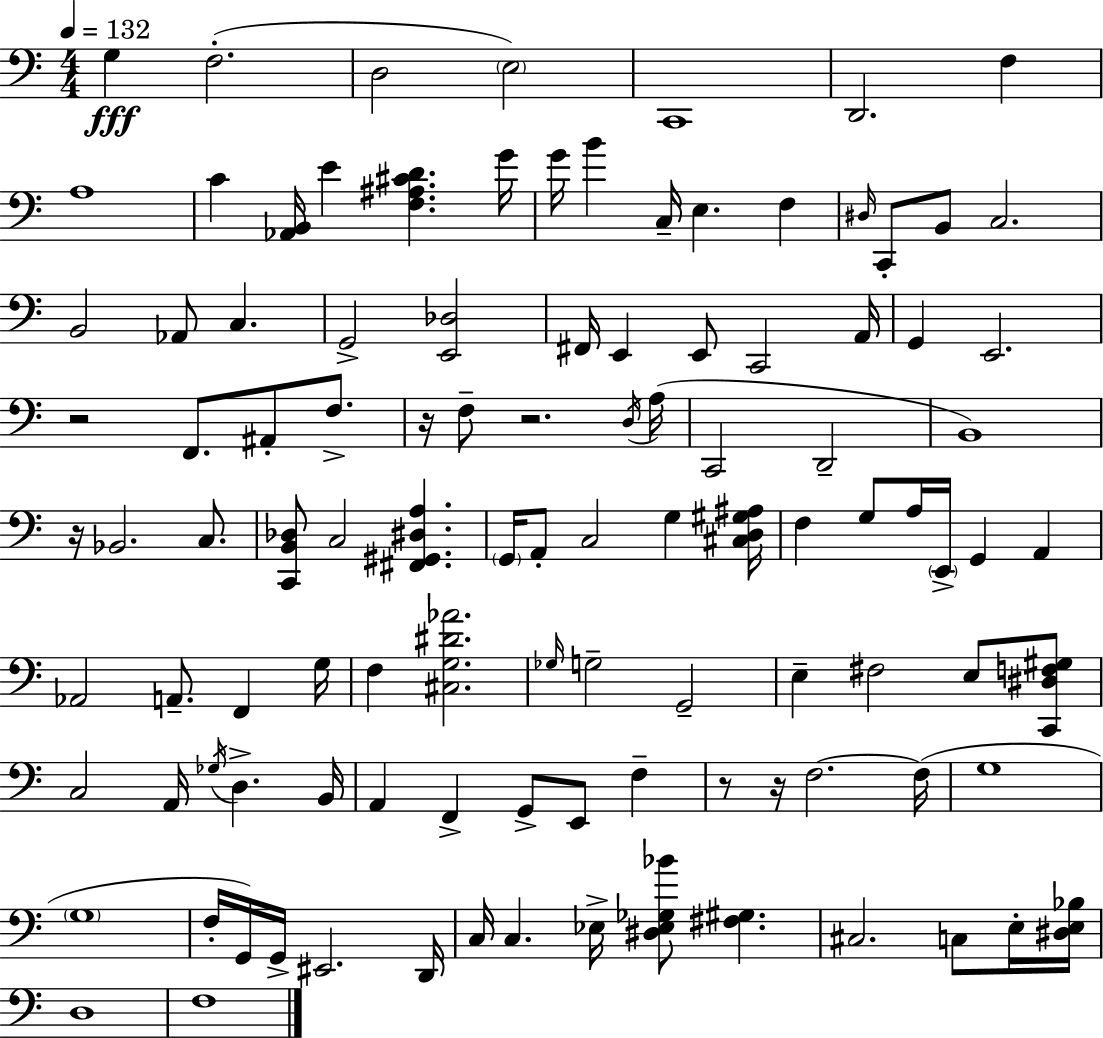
G3/q F3/h. D3/h E3/h C2/w D2/h. F3/q A3/w C4/q [Ab2,B2]/s E4/q [F3,A#3,C#4,D4]/q. G4/s G4/s B4/q C3/s E3/q. F3/q {D#3/s} C2/e B2/e C3/h. B2/h Ab2/e C3/q. G2/h [E2,Db3]/h F#2/s E2/q E2/e C2/h A2/s G2/q E2/h. R/h F2/e. A#2/e F3/e. R/s F3/e R/h. {D3/s} A3/s C2/h D2/h B2/w R/s Bb2/h. C3/e. [C2,B2,Db3]/e C3/h [F#2,G#2,D#3,A3]/q. G2/s A2/e C3/h G3/q [C#3,D3,G#3,A#3]/s F3/q G3/e A3/s E2/s G2/q A2/q Ab2/h A2/e. F2/q G3/s F3/q [C#3,G3,D#4,Ab4]/h. {Gb3/s} G3/h G2/h E3/q F#3/h E3/e [C2,D#3,F3,G#3]/e C3/h A2/s {Gb3/s} D3/q. B2/s A2/q F2/q G2/e E2/e F3/q R/e R/s F3/h. F3/s G3/w G3/w F3/s G2/s G2/s E#2/h. D2/s C3/s C3/q. Eb3/s [D#3,Eb3,Gb3,Bb4]/e [F#3,G#3]/q. C#3/h. C3/e E3/s [D#3,E3,Bb3]/s D3/w F3/w